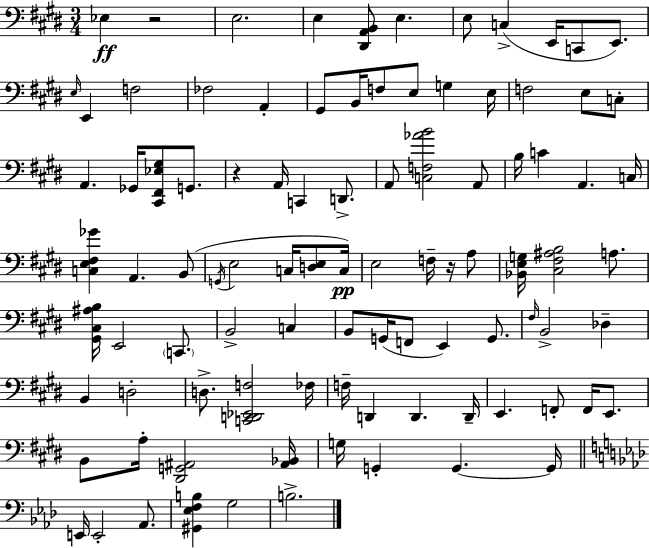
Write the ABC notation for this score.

X:1
T:
M:3/4
L:1/8
K:E clef=bass
!ff!_E,2 z4 | E,6 | E,2 [D,,A,,B,,] E,3 | E, (!accent!=C,2 E,,/2 =C,, E,,3/2) |
{E,/2} E,,2 =F,4 | _F,4 .A,,2 | G,, B,,/2 =F, E, =G,2 E,/2 | =F,4 E, .=C, |
A,,3 _G,,/2 [C,,F,,_E,^G,] =G,,3/2 | z2 A,,/2 =C,,2 !accent!=D,,3/2 | A,, [=C,=F,_AB]4 =A,, | B,/2 =C2 A,,3 =C,/2 |
[=C,E,F,_G]2 A,,3 (B,, | {/=G,,/2} E,4 =C,/2 [=D,E,] !pp!=C,/2) | E,4 !tenuto!=F,/2 z/2 A, | [_B,,E,=G,]/2 [C,F,^A,=B,]4 =A,3/2 |
[G,,C,^A,B,]/2 E,,4 =C,,3/2 | !accent!B,,4 =C,2 | B,, (=G,,/2 =F,, E,,2) =G,,3/2 | {F,/2} !accent!B,,4 !tenuto!_D,2 |
B,,2 .=D,4 | !accent!=D,3/2 [=C,,=D,,_E,,=F,]4 _F,/2 | !tenuto!=F,/2 =D,,2 =D,,3 !tenuto!=D,,/2 | E,,3 .=F,, =F,,/2 E,,3/2 |
B,, .A,/2 [D,,=G,,^A,,]4 [^A,,_B,,]/2 | =G,/2 .=G,,2 =G,,3- =G,,/2 ||
K:Ab clef=bass
=E,,/2 .=E,,4 A,,3/2 | [^G,,E,F,=B,]2 =G,4 | !accent!=B,6 |]